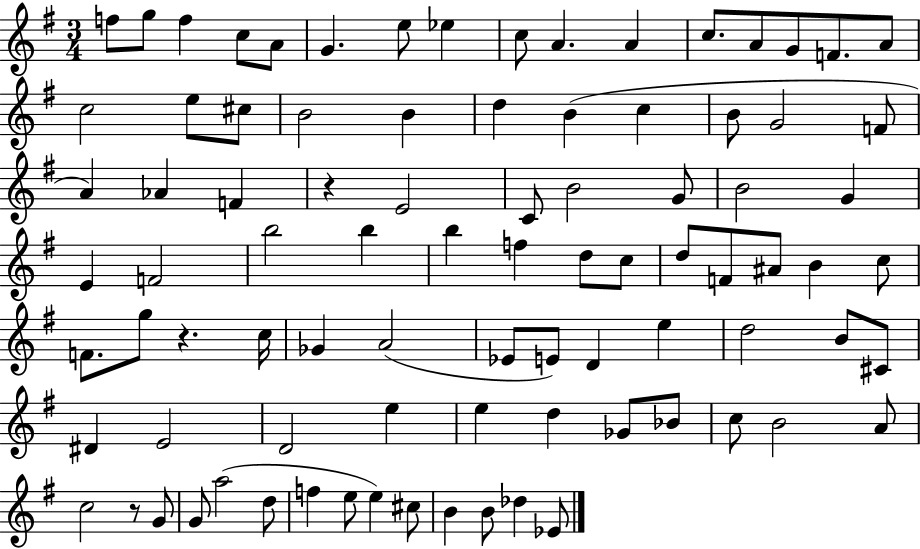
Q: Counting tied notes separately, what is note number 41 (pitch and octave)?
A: B5